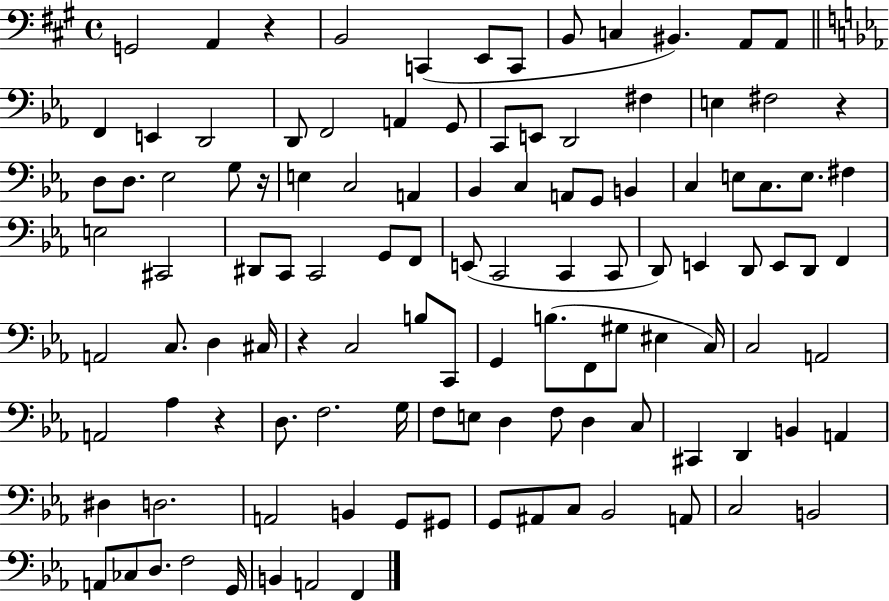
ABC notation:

X:1
T:
M:C
L:1/8
K:A clef=bass
=G,,4 A,,2 z2 | B,,4 (=C,,2 E,, =C,, | B,, =C,2 ^B,,3) A,, A,, ||
K:Eb clef=bass
F,,2 =E,,2 D,,4 | D,, F,,4 =A,,2 G,, | C,, =E,, D,,4 ^F,2 | =E,2 ^F,4 z2 |
D, D,3/2 E,4 G, z/2 | =E,2 C,4 =A,,2 | B,,2 C,2 =A,, G,, =B,,2 | C,2 =E, C,3/2 =E,3/2 ^F,2 |
=E,4 ^C,,4 | ^D,, C,, C,,4 G,, F,, | (=E,, C,,4 C,,2 C,, | D,,) =E,,2 D,, =E,, D,, F,,2 |
=A,,4 C,3/2 D,2 ^C,/2 | z2 C,4 =B, C,, | G,,2 (=B,3/2 F,, ^G, ^E,2 C,/2) | C,4 =A,,4 |
=A,,4 _A,2 z2 | D,3/2 F,6 G,/2 | F, =E, D,2 F, D,2 C, | ^C,,2 D,,2 =B,,2 =A,,2 |
^D,2 =D,6 | =A,,4 =B,,2 G,, ^G,, | G,, ^A,, C, B,,4 =A,, | C,4 =B,,4 |
=A,, _C, D,3/2 F,4 G,,/2 | =B,,2 =A,,4 F,,2 |]